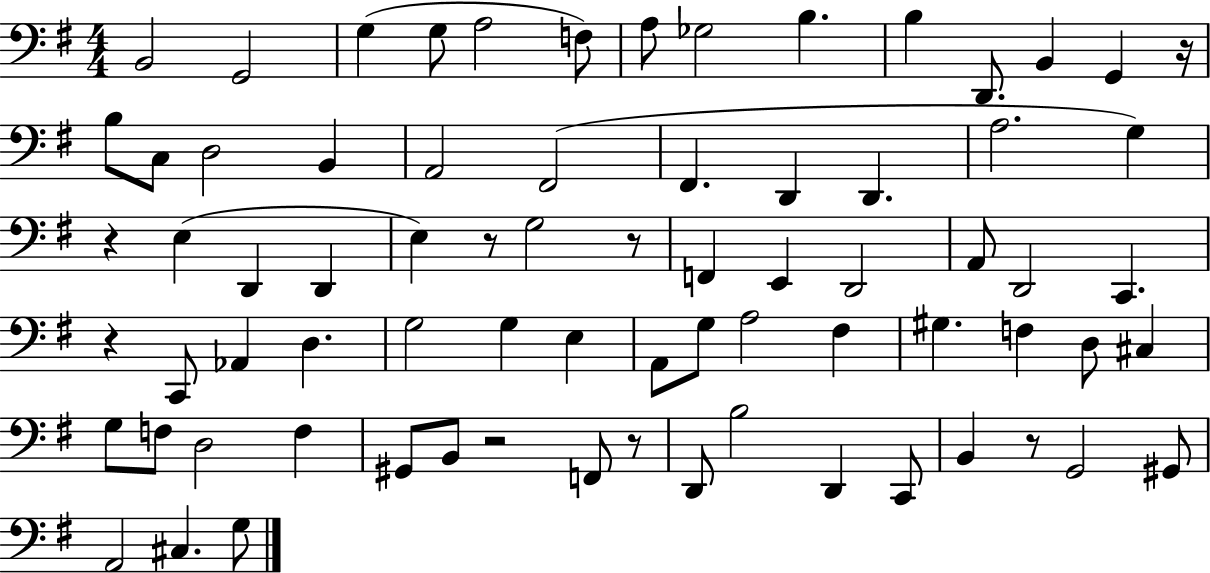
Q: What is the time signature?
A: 4/4